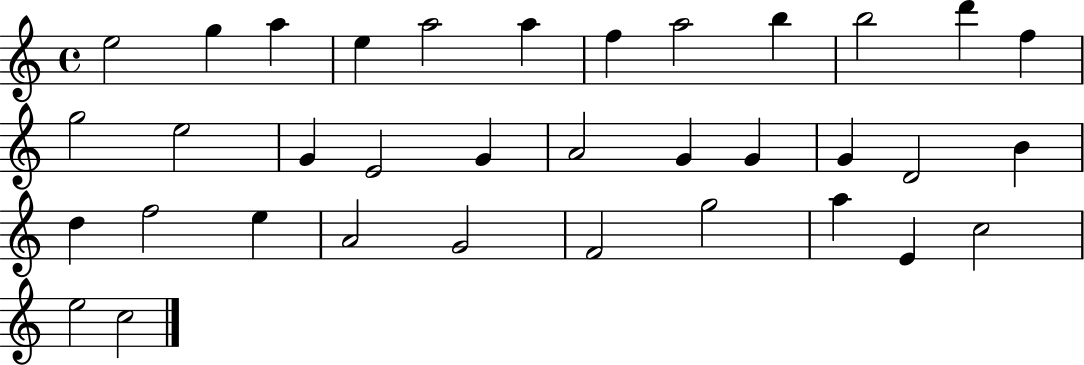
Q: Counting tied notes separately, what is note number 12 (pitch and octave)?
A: F5